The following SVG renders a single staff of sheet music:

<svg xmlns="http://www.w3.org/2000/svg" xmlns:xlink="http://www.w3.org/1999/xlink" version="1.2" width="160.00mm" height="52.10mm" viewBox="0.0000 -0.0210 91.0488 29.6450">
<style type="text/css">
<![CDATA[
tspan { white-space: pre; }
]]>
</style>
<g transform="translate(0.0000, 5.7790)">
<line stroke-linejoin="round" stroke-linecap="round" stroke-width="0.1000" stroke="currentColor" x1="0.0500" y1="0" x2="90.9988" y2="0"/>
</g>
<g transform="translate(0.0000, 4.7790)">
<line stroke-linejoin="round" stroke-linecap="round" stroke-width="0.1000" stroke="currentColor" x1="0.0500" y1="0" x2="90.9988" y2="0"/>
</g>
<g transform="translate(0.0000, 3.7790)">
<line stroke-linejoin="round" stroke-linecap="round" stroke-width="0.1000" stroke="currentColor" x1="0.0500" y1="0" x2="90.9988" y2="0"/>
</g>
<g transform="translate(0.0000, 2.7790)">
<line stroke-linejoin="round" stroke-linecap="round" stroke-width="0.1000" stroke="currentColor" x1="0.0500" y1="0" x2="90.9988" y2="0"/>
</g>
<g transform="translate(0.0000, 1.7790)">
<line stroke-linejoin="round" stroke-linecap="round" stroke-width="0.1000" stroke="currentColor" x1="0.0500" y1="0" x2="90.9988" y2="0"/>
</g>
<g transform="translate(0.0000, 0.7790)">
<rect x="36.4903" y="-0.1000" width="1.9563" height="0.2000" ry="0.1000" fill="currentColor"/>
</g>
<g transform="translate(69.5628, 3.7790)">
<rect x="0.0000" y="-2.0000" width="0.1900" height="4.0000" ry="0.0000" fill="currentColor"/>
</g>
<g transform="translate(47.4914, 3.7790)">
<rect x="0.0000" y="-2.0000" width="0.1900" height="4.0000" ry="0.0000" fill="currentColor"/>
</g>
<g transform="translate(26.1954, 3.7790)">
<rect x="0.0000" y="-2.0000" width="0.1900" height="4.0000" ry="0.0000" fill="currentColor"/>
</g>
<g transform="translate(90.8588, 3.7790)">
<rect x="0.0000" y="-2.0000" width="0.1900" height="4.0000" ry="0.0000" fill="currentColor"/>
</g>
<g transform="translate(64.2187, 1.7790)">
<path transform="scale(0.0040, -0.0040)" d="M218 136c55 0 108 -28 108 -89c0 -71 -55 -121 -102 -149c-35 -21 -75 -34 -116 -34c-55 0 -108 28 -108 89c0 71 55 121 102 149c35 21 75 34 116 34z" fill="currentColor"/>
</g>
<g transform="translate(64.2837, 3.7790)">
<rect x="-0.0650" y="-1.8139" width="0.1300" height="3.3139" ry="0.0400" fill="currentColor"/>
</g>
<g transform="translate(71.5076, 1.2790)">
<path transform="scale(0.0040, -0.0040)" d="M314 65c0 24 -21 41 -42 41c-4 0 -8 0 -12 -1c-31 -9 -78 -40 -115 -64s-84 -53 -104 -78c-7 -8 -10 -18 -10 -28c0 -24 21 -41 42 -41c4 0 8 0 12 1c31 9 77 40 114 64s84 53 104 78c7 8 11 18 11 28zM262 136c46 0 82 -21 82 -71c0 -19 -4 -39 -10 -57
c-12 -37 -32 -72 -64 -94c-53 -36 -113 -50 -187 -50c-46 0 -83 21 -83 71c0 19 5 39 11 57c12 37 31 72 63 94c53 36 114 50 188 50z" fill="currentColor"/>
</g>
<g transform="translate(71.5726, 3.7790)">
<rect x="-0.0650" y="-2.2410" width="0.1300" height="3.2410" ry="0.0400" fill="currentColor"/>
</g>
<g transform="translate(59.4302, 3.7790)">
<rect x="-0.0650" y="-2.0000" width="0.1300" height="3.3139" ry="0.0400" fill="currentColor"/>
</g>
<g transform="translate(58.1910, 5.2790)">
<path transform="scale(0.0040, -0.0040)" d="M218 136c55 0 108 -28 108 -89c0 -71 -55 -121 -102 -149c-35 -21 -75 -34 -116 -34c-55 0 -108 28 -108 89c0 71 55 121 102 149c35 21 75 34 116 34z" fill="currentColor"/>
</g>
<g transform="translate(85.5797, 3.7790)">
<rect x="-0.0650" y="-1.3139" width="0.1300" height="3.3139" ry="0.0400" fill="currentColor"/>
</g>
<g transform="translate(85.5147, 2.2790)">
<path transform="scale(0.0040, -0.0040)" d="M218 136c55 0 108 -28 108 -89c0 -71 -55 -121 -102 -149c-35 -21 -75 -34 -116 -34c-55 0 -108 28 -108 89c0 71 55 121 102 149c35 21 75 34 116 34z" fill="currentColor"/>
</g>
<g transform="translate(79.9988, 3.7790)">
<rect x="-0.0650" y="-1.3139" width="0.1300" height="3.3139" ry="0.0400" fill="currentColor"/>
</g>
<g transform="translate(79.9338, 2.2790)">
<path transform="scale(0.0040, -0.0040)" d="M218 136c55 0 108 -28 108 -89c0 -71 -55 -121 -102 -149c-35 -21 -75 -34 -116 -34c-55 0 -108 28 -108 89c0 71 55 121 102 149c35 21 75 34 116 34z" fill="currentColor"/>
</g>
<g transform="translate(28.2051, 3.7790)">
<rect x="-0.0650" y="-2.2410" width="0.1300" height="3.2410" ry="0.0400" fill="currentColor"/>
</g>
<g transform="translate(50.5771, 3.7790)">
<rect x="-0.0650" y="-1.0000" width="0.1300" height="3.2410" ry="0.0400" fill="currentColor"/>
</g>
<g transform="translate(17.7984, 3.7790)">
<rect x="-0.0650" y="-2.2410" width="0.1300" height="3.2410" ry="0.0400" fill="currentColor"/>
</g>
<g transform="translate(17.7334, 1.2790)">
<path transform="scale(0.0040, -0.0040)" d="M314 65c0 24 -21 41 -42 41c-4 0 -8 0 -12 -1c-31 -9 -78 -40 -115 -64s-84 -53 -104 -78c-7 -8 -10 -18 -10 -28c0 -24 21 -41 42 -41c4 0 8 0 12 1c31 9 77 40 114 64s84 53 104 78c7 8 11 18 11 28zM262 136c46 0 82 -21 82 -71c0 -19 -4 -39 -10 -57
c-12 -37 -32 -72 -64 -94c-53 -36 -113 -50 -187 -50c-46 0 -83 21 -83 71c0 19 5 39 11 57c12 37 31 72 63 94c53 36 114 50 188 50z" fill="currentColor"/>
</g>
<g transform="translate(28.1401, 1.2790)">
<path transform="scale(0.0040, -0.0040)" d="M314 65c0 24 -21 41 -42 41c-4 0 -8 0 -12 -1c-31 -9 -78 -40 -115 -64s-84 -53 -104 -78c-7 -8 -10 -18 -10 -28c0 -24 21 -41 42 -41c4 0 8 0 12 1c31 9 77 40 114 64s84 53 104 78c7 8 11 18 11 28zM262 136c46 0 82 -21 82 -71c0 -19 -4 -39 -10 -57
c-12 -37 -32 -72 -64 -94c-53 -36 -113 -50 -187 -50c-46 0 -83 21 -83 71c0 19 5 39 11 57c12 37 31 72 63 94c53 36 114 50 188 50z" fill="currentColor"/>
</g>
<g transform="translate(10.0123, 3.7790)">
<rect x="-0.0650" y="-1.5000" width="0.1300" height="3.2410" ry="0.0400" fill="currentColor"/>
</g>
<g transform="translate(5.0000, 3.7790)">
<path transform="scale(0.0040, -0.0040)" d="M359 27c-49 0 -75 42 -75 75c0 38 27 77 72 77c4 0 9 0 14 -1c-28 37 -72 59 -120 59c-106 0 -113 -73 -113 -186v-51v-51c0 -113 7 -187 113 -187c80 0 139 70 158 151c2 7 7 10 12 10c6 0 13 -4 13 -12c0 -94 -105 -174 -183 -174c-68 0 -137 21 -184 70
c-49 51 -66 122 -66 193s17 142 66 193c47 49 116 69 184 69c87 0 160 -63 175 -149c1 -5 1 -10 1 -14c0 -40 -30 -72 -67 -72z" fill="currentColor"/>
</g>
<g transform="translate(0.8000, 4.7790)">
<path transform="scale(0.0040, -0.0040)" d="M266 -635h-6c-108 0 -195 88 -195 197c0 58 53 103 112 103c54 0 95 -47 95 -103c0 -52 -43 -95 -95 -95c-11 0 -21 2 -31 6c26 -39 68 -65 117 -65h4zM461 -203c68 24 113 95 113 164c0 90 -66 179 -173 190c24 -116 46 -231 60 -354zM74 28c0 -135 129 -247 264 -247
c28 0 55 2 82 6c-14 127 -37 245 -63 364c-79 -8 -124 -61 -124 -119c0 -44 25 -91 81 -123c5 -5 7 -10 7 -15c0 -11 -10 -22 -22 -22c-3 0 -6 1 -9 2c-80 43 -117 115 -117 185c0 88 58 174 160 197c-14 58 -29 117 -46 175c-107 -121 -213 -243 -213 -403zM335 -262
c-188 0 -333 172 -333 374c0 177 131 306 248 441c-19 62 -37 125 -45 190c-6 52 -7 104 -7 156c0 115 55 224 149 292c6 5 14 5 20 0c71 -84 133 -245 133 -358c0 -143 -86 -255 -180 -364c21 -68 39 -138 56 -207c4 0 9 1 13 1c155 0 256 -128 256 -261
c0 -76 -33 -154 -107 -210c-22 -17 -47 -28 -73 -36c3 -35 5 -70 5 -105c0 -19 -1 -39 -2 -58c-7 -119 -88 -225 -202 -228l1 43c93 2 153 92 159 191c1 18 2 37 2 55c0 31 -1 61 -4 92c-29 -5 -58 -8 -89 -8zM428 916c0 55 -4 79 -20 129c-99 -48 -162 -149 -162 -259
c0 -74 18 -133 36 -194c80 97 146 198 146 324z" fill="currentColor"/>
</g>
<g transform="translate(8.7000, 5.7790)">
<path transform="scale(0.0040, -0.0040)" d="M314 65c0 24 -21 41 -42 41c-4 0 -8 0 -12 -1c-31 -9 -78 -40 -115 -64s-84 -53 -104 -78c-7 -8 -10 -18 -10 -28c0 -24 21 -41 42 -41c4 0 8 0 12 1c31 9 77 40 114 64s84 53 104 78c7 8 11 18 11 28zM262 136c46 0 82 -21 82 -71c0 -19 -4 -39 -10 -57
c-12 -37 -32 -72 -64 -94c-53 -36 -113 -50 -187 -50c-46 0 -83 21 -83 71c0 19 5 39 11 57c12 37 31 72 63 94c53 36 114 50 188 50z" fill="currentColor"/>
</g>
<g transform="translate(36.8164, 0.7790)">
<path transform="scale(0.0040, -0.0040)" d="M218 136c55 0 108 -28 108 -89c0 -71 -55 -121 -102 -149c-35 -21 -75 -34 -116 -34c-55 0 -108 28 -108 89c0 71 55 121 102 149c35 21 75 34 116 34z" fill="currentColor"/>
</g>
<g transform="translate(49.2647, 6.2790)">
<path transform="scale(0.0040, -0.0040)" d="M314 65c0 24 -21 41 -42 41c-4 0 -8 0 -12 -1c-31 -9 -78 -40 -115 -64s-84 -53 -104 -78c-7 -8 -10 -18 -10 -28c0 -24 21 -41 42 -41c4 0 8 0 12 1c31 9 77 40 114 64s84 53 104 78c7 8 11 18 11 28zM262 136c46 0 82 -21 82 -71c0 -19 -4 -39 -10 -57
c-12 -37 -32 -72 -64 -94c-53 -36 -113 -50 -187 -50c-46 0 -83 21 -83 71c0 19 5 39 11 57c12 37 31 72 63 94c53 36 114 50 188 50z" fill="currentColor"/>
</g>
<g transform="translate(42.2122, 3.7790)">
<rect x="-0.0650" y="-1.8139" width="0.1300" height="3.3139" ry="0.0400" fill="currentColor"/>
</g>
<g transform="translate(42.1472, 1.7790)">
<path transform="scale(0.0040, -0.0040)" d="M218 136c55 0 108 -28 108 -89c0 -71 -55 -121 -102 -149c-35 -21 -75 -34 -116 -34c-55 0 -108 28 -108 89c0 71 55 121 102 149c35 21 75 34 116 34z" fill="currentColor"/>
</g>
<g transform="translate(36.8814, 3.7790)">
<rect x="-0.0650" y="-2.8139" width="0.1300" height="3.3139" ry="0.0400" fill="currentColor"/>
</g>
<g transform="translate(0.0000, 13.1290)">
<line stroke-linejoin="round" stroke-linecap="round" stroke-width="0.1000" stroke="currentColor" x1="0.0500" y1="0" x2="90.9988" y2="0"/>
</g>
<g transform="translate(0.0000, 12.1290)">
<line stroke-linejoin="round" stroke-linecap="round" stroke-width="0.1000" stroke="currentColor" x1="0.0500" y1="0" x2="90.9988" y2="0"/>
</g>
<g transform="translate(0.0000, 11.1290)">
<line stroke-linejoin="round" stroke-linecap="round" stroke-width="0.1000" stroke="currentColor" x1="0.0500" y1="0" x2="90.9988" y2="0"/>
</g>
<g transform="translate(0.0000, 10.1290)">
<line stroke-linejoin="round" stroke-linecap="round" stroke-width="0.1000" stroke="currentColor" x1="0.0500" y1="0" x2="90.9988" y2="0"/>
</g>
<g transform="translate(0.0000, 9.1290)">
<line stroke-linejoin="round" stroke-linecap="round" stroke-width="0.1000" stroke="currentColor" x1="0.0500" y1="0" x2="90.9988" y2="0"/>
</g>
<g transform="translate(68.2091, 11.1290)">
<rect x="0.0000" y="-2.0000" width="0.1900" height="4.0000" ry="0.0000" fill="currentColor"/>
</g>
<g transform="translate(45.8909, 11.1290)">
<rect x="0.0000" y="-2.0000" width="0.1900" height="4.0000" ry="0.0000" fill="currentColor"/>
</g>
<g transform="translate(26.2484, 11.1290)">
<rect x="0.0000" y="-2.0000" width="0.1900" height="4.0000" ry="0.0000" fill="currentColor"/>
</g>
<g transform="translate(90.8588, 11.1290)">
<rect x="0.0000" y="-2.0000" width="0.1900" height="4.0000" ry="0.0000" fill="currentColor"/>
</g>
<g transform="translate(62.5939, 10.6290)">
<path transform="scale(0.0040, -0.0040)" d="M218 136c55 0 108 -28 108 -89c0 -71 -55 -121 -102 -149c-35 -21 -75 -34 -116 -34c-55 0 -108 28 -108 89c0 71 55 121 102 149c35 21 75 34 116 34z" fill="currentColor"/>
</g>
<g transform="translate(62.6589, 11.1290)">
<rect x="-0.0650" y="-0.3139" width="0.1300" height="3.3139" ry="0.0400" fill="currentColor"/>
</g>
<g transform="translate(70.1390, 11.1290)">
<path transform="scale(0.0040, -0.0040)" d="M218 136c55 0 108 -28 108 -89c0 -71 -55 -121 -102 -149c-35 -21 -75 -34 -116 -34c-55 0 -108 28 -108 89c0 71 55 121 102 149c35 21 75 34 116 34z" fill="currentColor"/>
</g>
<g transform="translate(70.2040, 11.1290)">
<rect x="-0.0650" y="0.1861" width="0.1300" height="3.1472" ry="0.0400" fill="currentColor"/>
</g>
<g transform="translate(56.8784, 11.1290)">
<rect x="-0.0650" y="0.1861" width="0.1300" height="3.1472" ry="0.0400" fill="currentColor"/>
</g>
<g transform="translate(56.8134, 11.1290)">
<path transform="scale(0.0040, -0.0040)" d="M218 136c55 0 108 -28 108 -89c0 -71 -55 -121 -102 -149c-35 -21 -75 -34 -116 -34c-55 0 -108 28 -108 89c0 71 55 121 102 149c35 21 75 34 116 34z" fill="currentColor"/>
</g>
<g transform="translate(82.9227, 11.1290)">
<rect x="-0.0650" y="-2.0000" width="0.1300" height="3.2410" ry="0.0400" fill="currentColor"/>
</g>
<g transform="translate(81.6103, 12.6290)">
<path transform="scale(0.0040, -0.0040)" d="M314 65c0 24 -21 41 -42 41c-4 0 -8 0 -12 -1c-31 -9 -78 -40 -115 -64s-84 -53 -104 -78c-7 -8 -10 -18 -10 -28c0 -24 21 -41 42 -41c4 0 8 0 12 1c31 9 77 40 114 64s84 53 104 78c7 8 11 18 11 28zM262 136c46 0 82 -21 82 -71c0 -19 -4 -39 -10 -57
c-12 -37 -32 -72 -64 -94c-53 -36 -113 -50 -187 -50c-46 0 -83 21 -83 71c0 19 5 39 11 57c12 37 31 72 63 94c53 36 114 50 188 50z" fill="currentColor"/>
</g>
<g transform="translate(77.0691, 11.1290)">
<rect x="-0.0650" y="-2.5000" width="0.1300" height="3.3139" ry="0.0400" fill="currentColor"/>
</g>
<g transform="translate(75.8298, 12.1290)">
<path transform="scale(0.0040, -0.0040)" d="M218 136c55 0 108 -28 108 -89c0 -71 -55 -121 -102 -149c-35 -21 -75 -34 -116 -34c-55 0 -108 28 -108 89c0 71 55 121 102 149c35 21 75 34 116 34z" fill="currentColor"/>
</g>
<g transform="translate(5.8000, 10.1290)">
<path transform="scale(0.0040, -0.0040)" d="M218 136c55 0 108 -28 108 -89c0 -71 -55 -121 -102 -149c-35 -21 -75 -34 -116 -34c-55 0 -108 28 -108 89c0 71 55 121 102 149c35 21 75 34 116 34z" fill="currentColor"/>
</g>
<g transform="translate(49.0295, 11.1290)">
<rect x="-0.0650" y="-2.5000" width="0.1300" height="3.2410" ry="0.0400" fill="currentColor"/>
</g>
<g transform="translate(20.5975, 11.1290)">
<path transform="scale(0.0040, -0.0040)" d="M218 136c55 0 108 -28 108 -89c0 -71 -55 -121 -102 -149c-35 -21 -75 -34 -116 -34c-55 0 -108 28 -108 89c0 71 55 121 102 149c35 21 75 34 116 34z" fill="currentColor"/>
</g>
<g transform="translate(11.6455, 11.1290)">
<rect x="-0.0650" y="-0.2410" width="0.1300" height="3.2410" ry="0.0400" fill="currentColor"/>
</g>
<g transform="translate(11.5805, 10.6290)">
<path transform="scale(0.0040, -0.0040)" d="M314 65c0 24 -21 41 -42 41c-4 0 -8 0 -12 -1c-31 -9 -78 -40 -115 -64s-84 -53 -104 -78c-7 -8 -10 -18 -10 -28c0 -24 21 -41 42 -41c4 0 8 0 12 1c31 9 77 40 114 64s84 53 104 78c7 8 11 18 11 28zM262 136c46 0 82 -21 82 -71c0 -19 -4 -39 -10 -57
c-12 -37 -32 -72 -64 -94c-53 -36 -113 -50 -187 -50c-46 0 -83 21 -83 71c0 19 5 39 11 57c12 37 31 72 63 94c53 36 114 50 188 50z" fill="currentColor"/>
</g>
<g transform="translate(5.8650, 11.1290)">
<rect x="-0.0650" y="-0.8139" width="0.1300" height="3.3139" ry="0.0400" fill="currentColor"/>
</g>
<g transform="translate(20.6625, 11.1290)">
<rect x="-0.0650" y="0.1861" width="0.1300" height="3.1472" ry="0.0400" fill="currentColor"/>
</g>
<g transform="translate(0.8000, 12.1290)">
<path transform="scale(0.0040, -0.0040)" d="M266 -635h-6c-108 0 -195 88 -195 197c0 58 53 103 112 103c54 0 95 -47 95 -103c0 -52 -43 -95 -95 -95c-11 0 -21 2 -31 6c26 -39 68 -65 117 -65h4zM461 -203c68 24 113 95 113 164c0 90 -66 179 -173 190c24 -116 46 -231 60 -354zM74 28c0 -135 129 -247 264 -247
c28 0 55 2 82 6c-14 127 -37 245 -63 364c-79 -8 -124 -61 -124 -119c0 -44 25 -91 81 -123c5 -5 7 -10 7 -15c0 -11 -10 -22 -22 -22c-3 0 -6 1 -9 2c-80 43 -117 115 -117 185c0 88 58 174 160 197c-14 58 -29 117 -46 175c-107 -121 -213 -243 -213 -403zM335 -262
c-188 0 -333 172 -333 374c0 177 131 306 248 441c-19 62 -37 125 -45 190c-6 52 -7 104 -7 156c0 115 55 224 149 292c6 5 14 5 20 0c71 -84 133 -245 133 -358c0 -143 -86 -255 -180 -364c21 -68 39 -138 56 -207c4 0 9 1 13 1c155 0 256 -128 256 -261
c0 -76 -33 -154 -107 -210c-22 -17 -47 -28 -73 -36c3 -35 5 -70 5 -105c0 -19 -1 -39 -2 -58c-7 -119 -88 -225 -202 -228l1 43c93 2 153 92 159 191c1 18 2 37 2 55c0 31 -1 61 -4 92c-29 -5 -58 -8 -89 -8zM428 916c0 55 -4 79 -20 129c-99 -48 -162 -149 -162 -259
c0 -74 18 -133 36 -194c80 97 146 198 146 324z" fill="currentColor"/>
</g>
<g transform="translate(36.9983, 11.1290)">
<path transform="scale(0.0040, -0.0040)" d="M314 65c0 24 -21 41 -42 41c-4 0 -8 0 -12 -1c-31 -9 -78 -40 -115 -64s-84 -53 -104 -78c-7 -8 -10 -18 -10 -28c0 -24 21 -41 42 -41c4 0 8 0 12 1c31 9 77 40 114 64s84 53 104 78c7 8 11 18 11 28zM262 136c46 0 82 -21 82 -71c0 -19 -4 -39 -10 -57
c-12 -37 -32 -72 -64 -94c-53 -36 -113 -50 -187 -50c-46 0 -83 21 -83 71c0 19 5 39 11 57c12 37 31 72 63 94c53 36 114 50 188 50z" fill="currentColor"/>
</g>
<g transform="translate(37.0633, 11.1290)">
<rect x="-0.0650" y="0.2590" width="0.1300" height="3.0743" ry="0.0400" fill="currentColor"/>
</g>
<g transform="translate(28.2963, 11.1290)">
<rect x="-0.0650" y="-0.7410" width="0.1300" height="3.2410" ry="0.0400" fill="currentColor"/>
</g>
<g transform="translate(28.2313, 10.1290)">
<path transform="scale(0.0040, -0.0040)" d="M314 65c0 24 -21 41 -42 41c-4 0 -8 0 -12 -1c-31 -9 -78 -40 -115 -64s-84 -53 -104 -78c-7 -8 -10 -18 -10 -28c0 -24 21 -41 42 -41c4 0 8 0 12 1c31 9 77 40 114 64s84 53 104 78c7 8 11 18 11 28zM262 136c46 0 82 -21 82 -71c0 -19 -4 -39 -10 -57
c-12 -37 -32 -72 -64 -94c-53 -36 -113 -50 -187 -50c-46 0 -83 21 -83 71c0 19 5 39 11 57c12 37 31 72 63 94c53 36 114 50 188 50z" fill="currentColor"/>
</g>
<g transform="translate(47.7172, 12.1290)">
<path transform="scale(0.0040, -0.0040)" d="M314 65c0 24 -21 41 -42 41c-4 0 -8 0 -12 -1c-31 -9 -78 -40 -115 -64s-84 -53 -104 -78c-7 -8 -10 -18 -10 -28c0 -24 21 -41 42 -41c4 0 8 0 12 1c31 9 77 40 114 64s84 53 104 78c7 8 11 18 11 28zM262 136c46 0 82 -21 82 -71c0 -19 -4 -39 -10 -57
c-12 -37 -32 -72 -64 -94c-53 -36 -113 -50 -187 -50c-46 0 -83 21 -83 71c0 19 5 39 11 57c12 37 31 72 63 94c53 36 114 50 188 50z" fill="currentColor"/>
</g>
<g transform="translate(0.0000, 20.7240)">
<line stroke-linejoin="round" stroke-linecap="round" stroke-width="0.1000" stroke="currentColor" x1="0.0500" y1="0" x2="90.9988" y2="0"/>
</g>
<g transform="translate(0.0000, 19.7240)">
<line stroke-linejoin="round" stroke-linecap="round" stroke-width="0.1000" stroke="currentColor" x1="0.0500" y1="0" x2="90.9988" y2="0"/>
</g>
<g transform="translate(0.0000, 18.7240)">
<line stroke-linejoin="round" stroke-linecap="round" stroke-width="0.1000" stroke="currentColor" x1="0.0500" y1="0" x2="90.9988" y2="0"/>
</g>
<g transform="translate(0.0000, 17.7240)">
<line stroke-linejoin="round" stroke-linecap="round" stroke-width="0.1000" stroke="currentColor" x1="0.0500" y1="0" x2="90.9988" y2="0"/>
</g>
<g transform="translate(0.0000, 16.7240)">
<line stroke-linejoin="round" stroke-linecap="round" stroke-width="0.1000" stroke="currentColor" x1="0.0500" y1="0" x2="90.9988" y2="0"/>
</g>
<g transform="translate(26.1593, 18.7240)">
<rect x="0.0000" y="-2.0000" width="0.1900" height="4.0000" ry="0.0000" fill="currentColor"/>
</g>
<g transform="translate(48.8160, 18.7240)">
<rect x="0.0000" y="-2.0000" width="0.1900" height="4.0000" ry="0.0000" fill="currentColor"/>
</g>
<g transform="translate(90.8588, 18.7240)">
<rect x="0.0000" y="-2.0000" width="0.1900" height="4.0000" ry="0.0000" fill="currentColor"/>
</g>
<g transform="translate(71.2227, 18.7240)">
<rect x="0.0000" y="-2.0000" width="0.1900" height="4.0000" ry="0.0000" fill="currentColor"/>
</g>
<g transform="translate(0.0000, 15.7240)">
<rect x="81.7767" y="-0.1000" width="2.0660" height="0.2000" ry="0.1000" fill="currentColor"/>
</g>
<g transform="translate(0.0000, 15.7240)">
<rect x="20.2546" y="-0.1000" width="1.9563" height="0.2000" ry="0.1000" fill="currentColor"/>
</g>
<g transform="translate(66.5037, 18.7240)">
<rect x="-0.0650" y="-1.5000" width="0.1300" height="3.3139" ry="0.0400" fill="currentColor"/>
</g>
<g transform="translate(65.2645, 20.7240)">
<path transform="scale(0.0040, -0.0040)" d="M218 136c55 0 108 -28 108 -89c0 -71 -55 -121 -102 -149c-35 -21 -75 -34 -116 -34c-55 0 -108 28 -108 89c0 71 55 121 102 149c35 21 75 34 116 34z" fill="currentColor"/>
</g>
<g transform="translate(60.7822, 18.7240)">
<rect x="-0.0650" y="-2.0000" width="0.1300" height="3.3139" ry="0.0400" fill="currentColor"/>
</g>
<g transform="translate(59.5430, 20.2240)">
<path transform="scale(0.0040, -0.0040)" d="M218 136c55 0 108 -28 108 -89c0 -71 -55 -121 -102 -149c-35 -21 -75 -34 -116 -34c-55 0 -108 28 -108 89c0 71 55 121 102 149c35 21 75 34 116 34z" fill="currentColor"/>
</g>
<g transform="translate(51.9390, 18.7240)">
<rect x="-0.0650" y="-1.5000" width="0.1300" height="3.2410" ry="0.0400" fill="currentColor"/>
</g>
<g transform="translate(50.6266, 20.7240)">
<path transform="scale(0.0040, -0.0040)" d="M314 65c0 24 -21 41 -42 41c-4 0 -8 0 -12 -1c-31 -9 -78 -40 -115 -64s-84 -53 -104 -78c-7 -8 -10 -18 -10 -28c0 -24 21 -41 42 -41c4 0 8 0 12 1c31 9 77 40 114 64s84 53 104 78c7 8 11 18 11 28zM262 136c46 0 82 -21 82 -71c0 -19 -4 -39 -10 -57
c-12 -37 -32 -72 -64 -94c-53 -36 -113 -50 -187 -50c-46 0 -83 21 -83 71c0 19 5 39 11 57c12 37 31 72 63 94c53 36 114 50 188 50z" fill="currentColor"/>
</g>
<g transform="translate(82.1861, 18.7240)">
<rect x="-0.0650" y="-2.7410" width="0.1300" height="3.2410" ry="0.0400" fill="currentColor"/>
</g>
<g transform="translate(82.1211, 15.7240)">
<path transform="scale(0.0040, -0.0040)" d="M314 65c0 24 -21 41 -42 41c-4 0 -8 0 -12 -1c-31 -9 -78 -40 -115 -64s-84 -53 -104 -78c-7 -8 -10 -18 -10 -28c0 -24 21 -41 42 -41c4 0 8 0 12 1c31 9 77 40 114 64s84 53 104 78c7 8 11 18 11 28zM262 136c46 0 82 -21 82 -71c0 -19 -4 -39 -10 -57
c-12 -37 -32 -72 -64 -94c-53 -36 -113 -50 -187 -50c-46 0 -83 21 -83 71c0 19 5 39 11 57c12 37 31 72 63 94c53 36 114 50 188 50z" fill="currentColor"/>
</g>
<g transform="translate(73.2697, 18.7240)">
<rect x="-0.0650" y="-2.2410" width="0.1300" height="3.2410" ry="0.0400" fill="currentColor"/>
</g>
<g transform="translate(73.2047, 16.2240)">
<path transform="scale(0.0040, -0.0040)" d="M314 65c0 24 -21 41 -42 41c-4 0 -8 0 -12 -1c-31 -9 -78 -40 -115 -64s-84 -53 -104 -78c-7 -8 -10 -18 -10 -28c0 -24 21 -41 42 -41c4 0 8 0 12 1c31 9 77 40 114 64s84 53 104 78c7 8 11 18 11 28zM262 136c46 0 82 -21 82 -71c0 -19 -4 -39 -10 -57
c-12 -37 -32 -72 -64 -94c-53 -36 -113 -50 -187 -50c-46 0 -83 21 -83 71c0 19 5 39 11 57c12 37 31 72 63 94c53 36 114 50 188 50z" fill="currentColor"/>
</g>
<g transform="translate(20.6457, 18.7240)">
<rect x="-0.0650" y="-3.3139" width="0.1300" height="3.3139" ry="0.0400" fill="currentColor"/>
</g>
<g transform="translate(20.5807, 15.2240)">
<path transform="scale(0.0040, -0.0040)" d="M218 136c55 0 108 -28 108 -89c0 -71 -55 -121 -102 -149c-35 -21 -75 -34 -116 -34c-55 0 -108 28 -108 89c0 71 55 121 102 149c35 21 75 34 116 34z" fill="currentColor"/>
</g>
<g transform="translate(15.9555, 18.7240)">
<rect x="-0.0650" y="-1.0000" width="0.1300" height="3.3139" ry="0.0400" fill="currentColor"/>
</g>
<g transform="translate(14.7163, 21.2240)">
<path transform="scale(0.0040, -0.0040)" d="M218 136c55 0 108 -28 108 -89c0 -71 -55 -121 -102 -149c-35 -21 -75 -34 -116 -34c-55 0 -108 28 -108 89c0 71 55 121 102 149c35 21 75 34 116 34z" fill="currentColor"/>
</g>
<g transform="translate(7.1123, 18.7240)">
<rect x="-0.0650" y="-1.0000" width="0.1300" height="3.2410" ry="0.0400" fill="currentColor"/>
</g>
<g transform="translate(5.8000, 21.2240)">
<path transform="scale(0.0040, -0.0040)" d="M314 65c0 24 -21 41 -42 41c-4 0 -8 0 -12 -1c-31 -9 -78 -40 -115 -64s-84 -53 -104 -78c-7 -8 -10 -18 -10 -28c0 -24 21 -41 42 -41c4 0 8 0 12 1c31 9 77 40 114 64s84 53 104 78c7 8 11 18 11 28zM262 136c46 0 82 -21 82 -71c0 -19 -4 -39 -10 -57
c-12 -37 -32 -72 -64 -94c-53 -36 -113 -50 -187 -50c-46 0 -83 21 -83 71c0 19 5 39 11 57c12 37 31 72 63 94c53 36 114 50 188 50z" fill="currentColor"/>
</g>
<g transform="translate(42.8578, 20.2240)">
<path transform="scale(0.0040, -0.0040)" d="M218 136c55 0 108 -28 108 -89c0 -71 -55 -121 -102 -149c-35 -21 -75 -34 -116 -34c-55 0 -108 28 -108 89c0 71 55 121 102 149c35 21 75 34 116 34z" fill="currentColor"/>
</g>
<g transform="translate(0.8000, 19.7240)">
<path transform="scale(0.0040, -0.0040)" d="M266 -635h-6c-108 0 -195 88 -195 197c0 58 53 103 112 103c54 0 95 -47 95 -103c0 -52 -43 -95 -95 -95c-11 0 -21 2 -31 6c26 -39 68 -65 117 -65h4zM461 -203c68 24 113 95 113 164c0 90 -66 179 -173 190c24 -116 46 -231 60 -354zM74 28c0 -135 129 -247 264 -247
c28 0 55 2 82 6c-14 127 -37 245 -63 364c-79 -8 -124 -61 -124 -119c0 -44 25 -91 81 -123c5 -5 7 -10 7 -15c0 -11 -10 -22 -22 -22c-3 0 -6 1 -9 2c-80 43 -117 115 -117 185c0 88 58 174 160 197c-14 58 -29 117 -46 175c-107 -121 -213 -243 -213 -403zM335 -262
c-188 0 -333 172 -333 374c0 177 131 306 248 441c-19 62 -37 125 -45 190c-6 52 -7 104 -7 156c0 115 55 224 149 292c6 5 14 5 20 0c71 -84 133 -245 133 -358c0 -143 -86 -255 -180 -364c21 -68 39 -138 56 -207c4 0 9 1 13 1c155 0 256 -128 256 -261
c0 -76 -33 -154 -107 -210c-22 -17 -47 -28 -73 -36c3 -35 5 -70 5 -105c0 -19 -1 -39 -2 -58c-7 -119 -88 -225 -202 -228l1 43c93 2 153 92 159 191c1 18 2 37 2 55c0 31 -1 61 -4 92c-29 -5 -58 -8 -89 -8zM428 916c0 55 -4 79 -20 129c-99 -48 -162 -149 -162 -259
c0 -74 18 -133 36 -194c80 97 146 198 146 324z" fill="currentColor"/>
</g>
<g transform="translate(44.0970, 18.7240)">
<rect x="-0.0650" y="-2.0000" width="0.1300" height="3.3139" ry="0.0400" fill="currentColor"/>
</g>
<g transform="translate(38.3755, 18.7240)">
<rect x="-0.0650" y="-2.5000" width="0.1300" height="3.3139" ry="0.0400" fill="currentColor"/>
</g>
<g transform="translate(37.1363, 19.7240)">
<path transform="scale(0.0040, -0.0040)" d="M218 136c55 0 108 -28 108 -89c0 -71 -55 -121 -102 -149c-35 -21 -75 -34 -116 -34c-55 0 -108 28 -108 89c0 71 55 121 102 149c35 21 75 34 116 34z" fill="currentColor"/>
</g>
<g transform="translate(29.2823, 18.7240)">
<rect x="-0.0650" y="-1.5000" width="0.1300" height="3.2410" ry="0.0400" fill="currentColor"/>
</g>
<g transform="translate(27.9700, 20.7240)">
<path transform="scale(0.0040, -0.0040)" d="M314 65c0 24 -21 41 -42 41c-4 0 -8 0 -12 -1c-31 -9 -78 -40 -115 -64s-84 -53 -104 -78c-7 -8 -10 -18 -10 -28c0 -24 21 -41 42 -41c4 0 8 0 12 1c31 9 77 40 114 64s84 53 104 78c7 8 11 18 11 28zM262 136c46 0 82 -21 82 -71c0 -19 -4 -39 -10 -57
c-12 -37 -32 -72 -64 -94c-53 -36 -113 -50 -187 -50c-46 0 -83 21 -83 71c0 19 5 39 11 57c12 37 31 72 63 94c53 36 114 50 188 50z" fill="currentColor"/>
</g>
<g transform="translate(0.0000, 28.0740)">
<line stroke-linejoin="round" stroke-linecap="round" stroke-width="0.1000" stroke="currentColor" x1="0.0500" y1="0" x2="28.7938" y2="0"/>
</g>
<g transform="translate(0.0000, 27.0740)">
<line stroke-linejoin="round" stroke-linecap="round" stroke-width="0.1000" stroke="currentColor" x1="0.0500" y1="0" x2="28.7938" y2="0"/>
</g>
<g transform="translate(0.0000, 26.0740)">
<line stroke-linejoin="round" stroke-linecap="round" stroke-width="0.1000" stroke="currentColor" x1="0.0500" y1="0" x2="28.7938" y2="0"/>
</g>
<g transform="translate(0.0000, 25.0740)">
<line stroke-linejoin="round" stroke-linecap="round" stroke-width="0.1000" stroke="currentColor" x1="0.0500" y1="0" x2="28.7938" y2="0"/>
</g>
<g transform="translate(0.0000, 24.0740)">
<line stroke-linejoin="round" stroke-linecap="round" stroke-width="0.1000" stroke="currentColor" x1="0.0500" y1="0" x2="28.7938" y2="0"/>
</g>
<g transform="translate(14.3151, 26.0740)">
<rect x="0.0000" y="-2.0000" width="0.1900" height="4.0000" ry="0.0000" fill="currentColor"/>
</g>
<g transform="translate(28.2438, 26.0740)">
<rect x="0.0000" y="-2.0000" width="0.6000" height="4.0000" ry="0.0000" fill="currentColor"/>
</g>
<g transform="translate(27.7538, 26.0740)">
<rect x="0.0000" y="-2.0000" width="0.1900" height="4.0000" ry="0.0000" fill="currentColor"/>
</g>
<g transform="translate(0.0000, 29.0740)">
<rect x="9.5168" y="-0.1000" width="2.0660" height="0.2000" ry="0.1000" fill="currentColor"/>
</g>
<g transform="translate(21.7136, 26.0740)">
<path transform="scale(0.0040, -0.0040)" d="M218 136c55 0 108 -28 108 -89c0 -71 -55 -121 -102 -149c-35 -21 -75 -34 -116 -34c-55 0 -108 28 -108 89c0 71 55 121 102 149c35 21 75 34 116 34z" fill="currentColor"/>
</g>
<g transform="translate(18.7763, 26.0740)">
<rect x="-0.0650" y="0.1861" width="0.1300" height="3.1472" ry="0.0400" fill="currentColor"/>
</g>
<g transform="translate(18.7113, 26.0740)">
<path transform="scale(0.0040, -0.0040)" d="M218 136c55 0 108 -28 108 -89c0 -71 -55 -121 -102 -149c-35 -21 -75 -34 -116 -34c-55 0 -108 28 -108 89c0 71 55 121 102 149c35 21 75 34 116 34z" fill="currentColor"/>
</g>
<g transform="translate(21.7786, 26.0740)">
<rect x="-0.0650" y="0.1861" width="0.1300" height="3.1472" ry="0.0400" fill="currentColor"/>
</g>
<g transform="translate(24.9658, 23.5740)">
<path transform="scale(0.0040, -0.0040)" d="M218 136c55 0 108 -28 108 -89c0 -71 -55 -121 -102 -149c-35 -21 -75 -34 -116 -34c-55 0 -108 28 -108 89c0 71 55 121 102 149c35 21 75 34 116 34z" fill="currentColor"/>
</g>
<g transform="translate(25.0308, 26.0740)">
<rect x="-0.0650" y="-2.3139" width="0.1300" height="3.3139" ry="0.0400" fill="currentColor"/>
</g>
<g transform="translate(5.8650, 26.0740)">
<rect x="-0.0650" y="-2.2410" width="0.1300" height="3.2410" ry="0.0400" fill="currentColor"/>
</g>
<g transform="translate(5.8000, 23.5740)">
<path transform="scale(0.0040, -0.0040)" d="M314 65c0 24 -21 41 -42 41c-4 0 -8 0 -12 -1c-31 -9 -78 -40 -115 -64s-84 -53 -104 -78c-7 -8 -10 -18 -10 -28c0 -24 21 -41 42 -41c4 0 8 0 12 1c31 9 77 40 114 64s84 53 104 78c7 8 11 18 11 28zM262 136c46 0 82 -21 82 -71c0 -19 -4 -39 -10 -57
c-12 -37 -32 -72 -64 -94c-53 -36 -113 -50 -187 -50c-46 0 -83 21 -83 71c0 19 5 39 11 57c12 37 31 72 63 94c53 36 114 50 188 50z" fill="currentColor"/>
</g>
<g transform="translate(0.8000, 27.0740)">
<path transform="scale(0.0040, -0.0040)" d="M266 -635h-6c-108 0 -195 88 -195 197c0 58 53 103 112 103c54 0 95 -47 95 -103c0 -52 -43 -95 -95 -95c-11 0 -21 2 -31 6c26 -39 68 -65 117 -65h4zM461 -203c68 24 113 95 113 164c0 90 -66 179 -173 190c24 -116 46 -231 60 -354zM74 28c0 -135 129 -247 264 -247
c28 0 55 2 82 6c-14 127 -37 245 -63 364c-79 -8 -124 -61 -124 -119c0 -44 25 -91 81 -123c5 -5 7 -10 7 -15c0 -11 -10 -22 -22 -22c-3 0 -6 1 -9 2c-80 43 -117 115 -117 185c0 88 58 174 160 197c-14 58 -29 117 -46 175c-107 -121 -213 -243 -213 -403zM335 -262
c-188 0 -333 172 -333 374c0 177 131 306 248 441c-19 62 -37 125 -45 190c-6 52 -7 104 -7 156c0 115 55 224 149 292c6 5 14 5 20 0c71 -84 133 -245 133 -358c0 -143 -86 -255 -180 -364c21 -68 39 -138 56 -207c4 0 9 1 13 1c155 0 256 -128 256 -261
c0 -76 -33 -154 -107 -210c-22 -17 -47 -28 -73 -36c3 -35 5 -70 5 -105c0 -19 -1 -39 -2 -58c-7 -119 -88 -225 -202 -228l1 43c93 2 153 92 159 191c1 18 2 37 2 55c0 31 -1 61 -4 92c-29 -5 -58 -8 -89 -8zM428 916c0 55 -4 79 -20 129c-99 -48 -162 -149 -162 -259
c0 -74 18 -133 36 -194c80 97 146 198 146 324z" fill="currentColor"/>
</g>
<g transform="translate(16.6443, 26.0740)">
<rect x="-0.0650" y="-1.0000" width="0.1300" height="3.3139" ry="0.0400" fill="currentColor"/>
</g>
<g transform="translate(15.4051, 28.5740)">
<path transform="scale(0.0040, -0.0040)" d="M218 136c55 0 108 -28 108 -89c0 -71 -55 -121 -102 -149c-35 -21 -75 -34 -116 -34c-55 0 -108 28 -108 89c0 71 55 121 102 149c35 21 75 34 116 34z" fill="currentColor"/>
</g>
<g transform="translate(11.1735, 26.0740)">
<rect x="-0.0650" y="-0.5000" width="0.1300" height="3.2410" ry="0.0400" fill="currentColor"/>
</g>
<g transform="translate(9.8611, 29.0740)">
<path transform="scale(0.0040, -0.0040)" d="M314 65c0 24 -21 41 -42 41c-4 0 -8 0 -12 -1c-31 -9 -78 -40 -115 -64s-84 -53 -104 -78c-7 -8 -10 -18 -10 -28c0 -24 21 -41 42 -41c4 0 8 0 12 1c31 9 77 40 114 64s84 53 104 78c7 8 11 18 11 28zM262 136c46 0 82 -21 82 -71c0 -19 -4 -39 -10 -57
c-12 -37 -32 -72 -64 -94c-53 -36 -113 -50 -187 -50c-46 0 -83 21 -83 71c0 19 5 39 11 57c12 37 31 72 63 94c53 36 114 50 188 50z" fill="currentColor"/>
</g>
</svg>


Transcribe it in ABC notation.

X:1
T:
M:C
L:1/8
K:C
E4 g4 | g4 a2 f2 | D4 F2 f2 | g4 e2 e2 |
d2 c4 B2 | d4 B4 | G4 B2 c2 | B2 G2 F4 |
D4 D2 b2 | E4 G2 F2 | E4 F2 E2 | g4 a4 |
g4 C4 | D2 B2 B2 g2 |]